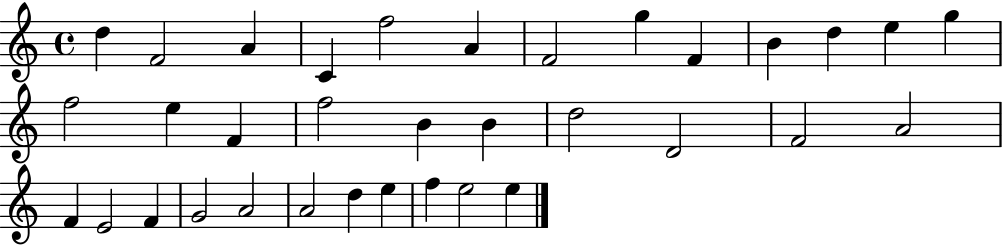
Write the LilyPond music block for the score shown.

{
  \clef treble
  \time 4/4
  \defaultTimeSignature
  \key c \major
  d''4 f'2 a'4 | c'4 f''2 a'4 | f'2 g''4 f'4 | b'4 d''4 e''4 g''4 | \break f''2 e''4 f'4 | f''2 b'4 b'4 | d''2 d'2 | f'2 a'2 | \break f'4 e'2 f'4 | g'2 a'2 | a'2 d''4 e''4 | f''4 e''2 e''4 | \break \bar "|."
}